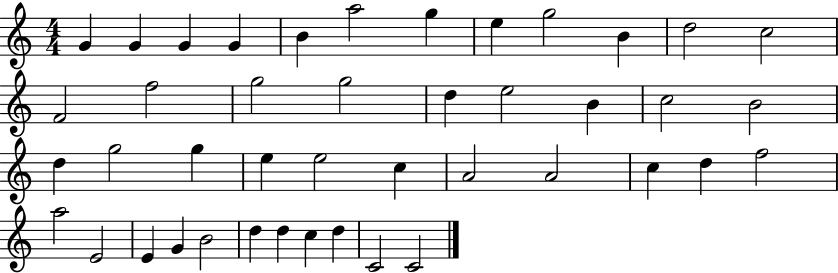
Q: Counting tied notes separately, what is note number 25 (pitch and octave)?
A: E5